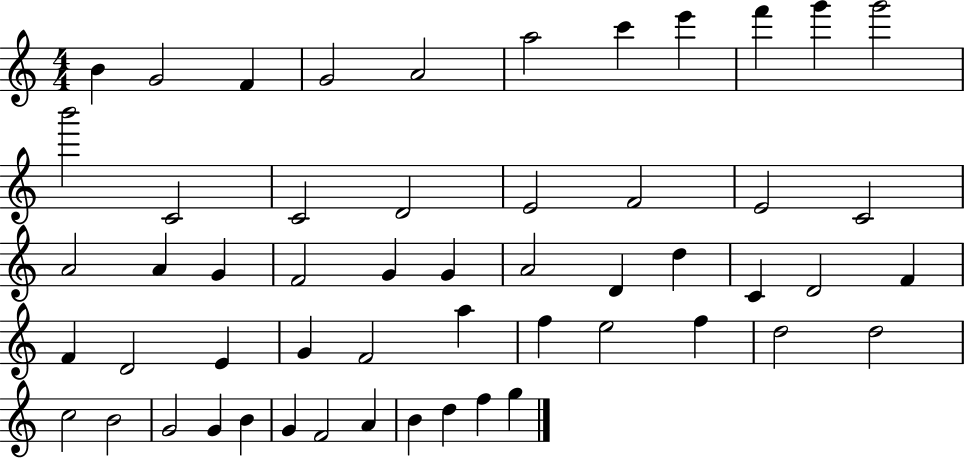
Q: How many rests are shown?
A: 0